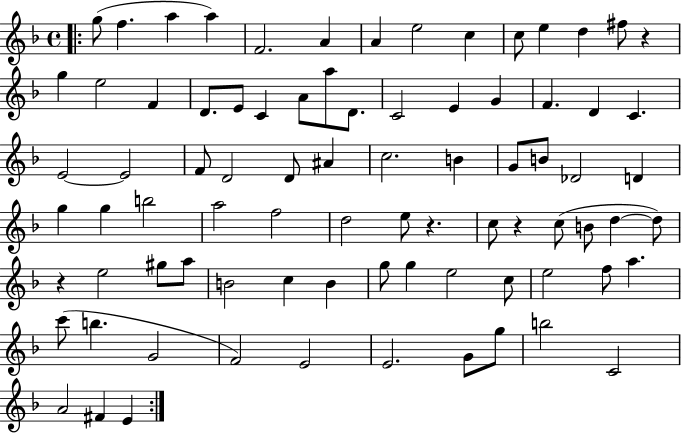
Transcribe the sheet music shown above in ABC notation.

X:1
T:
M:C
L:1/8
K:F
|: (g f3 a2 a2) | F6 A2 | A2 e4 c2 | c e2 d2 ^f z2 |
g2 e4 F2 | D3/2 E C2 A a D3/2 | C4 E2 G2 | F3 D2 C3 |
E4- E4 | F D4 D ^A2 | c6 =B2 | G =B _D4 =D2 |
g2 g2 =b4 | a4 f4 | d4 e z3 | c z2 (c =B d2- d) |
z2 e4 ^g a | =B4 c2 =B2 | g g2 e4 c | e4 f a3 |
(c' =b3 G4 | F4) E4 | E6 G g | =b4 C4 |
A4 ^F2 E2 :|